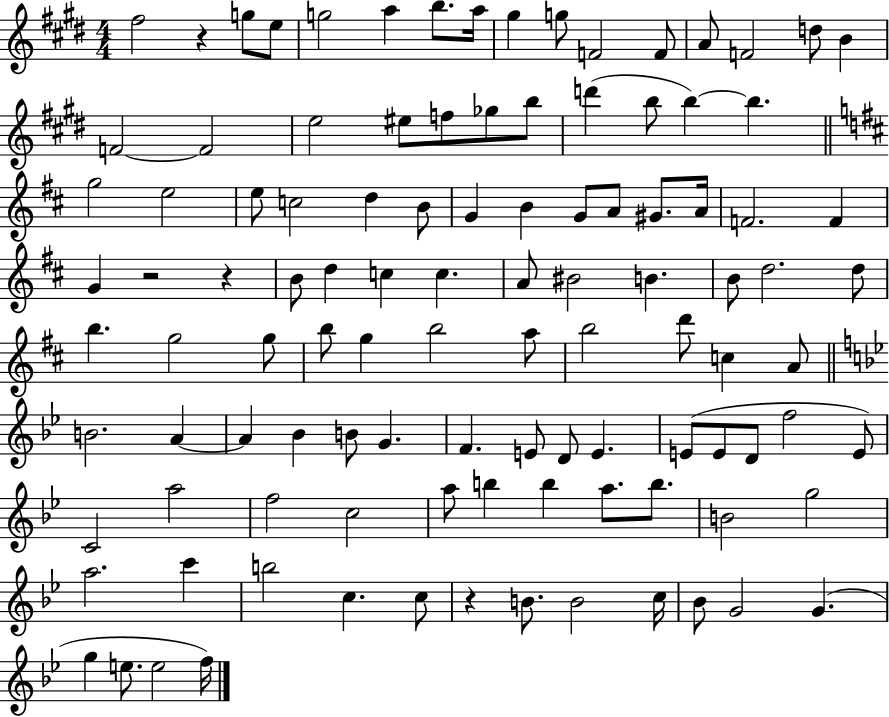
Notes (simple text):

F#5/h R/q G5/e E5/e G5/h A5/q B5/e. A5/s G#5/q G5/e F4/h F4/e A4/e F4/h D5/e B4/q F4/h F4/h E5/h E#5/e F5/e Gb5/e B5/e D6/q B5/e B5/q B5/q. G5/h E5/h E5/e C5/h D5/q B4/e G4/q B4/q G4/e A4/e G#4/e. A4/s F4/h. F4/q G4/q R/h R/q B4/e D5/q C5/q C5/q. A4/e B#4/h B4/q. B4/e D5/h. D5/e B5/q. G5/h G5/e B5/e G5/q B5/h A5/e B5/h D6/e C5/q A4/e B4/h. A4/q A4/q Bb4/q B4/e G4/q. F4/q. E4/e D4/e E4/q. E4/e E4/e D4/e F5/h E4/e C4/h A5/h F5/h C5/h A5/e B5/q B5/q A5/e. B5/e. B4/h G5/h A5/h. C6/q B5/h C5/q. C5/e R/q B4/e. B4/h C5/s Bb4/e G4/h G4/q. G5/q E5/e. E5/h F5/s